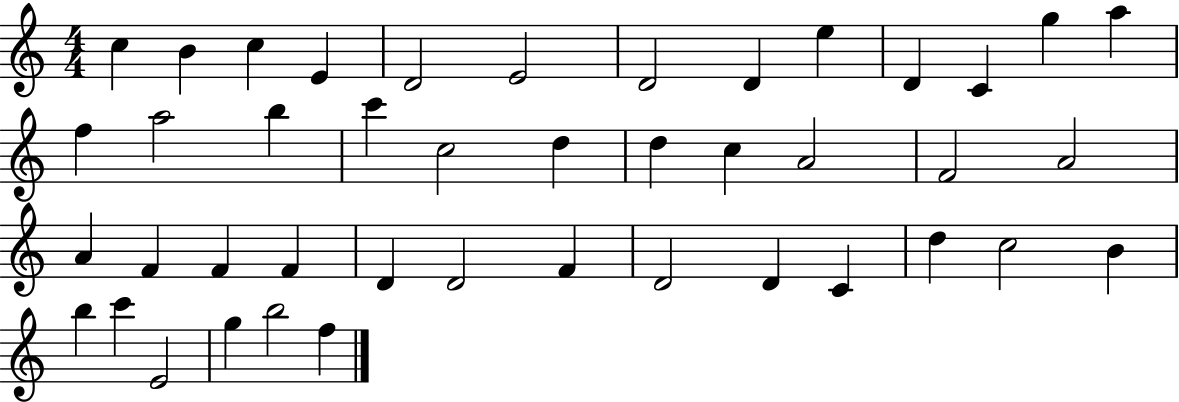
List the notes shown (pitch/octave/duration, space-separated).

C5/q B4/q C5/q E4/q D4/h E4/h D4/h D4/q E5/q D4/q C4/q G5/q A5/q F5/q A5/h B5/q C6/q C5/h D5/q D5/q C5/q A4/h F4/h A4/h A4/q F4/q F4/q F4/q D4/q D4/h F4/q D4/h D4/q C4/q D5/q C5/h B4/q B5/q C6/q E4/h G5/q B5/h F5/q